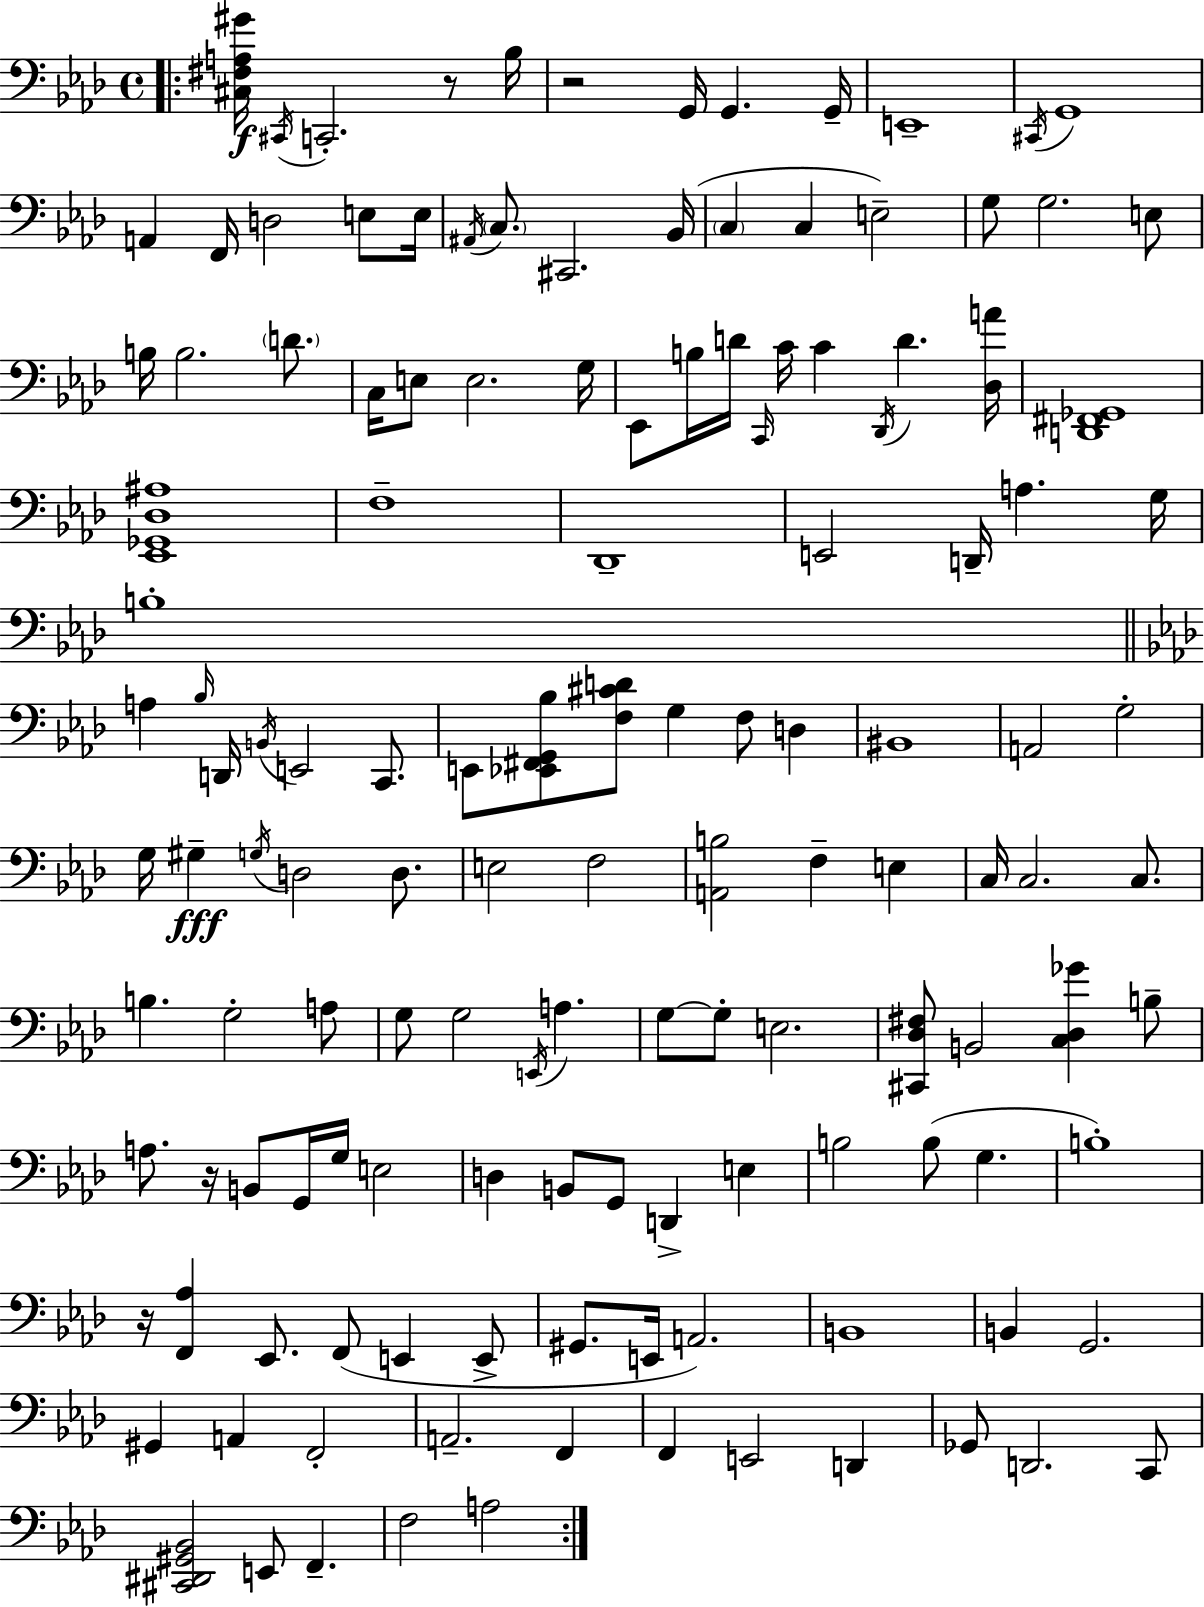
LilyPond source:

{
  \clef bass
  \time 4/4
  \defaultTimeSignature
  \key f \minor
  \repeat volta 2 { \bar ".|:" <cis fis a gis'>16\f \acciaccatura { cis,16 } c,2.-. r8 bes16 | r2 g,16 g,4. g,16-- | e,1-- | \acciaccatura { cis,16 } g,1 | \break a,4 f,16 d2 e8 e16 | \acciaccatura { ais,16 } \parenthesize c8. cis,2. bes,16( | \parenthesize c4 c4 e2--) | g8 g2. e8 | \break b16 b2. \parenthesize d'8. | c16 e8 e2. g16 | ees,8 b16 d'16 \grace { c,16 } c'16 c'4 \acciaccatura { des,16 } d'4. <des a'>16 | <d, fis, ges,>1 | \break <ees, ges, des ais>1 | f1-- | des,1-- | e,2 d,16-- a4. g16 | \break b1-. | \bar "||" \break \key aes \major a4 \grace { bes16 } d,16 \acciaccatura { b,16 } e,2 c,8. | e,8 <ees, fis, g, bes>8 <f cis' d'>8 g4 f8 d4 | bis,1 | a,2 g2-. | \break g16 gis4--\fff \acciaccatura { g16 } d2 d8. | e2 f2 | <a, b>2 f4-- e4 | c16 c2. c8. | \break b4. g2-. a8 | g8 g2 \acciaccatura { e,16 } a4. | g8~ g8-. e2. | <cis, des fis>8 b,2 <c des ges'>4 b8-- | \break a8. r16 b,8 g,16 g16 e2 | d4 b,8 g,8 d,4-> e4 | b2 b8( g4. | b1-.) | \break r16 <f, aes>4 ees,8. f,8( e,4 e,8-> | gis,8. e,16 a,2.) | b,1 | b,4 g,2. | \break gis,4 a,4 f,2-. | a,2.-- f,4 | f,4 e,2 d,4 | ges,8 d,2. c,8 | \break <cis, dis, gis, bes,>2 e,8 f,4.-- | f2 a2 | }
}